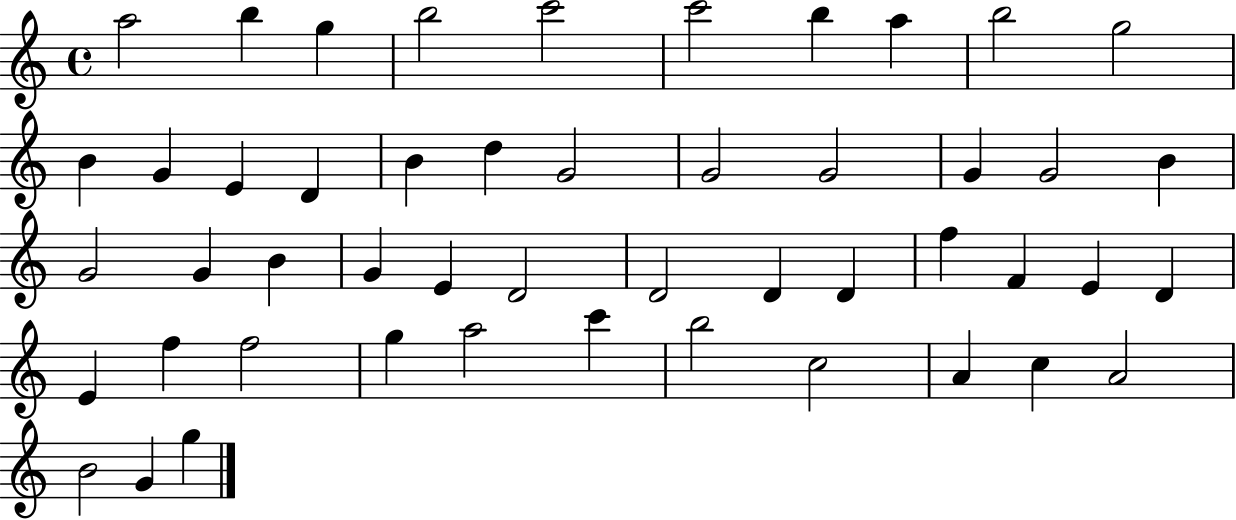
A5/h B5/q G5/q B5/h C6/h C6/h B5/q A5/q B5/h G5/h B4/q G4/q E4/q D4/q B4/q D5/q G4/h G4/h G4/h G4/q G4/h B4/q G4/h G4/q B4/q G4/q E4/q D4/h D4/h D4/q D4/q F5/q F4/q E4/q D4/q E4/q F5/q F5/h G5/q A5/h C6/q B5/h C5/h A4/q C5/q A4/h B4/h G4/q G5/q